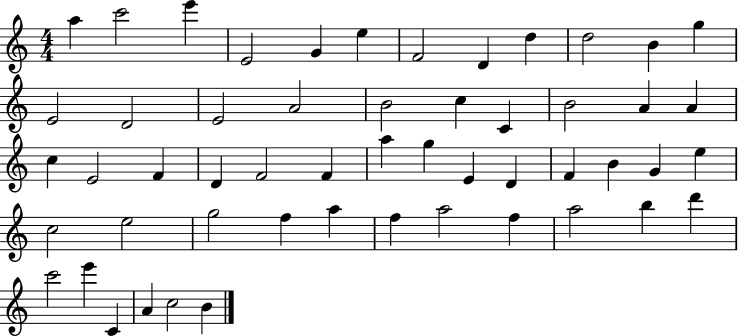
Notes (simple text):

A5/q C6/h E6/q E4/h G4/q E5/q F4/h D4/q D5/q D5/h B4/q G5/q E4/h D4/h E4/h A4/h B4/h C5/q C4/q B4/h A4/q A4/q C5/q E4/h F4/q D4/q F4/h F4/q A5/q G5/q E4/q D4/q F4/q B4/q G4/q E5/q C5/h E5/h G5/h F5/q A5/q F5/q A5/h F5/q A5/h B5/q D6/q C6/h E6/q C4/q A4/q C5/h B4/q